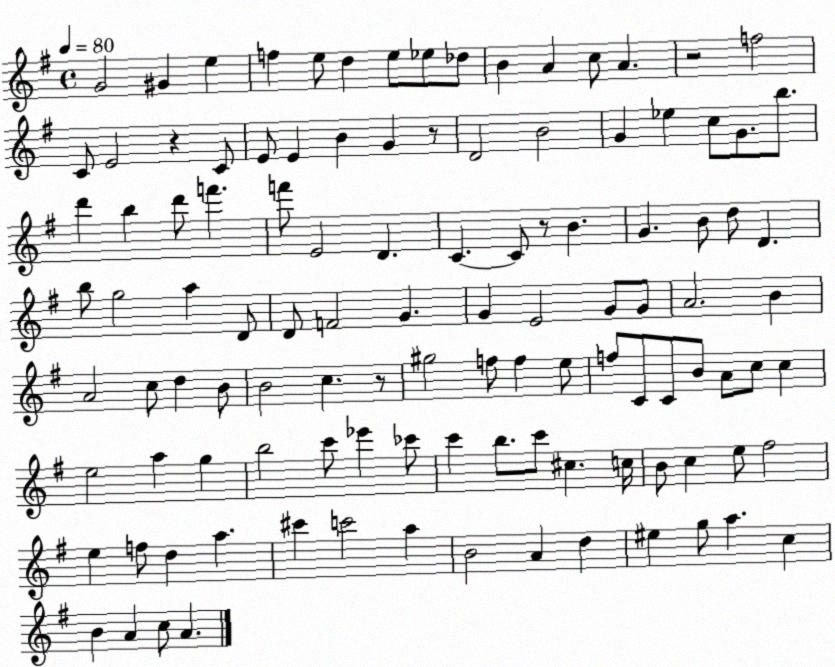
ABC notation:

X:1
T:
M:C
L:1/8
Q:1/4=80
K:G
G4 ^G2 e2 | =f2 e d2 e _e _d | B2 A2 c A3 | z4 =f4 |
C E4 z2 C | E E2 B2 G2 z | D4 B4 | G2 _e2 c G3/2 b3/2 |
d'2 b2 d' =f'3 | =f' E4 D3 | C3- C z B3 | G3 B d D3 |
b g4 a2 D | D =F4 G3 | G2 E4 G G | A6 B2 |
A4 c d2 B | B4 c3 z | ^g4 =f =f2 e | =f C C B A c c2 |
e4 a2 g2 | b4 c' _e'2 _c' | c'2 b3/2 c' ^c3 =c/2 | B c2 e f4 |
e2 =f d2 a3 | ^c'2 =c'4 a2 | B4 A2 d2 | ^e2 g a3 c2 |
B2 A2 c A3 |]